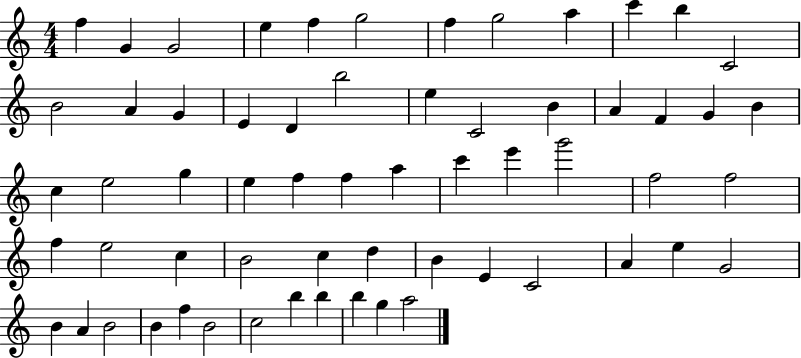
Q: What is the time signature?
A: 4/4